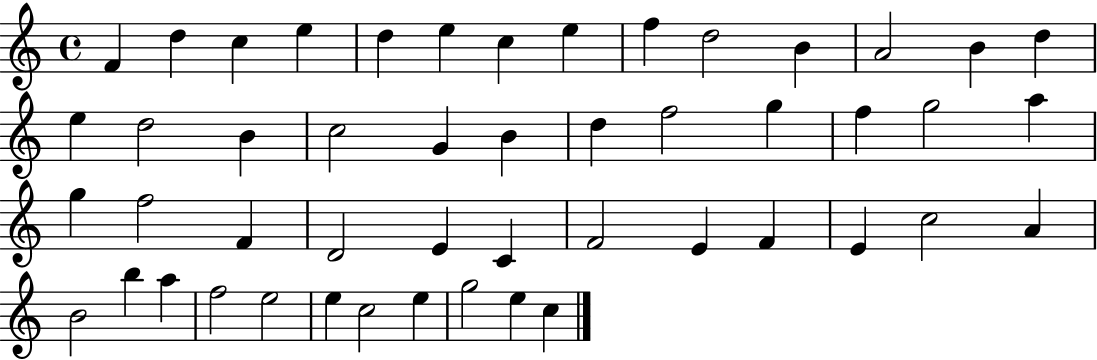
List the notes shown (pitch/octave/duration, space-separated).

F4/q D5/q C5/q E5/q D5/q E5/q C5/q E5/q F5/q D5/h B4/q A4/h B4/q D5/q E5/q D5/h B4/q C5/h G4/q B4/q D5/q F5/h G5/q F5/q G5/h A5/q G5/q F5/h F4/q D4/h E4/q C4/q F4/h E4/q F4/q E4/q C5/h A4/q B4/h B5/q A5/q F5/h E5/h E5/q C5/h E5/q G5/h E5/q C5/q